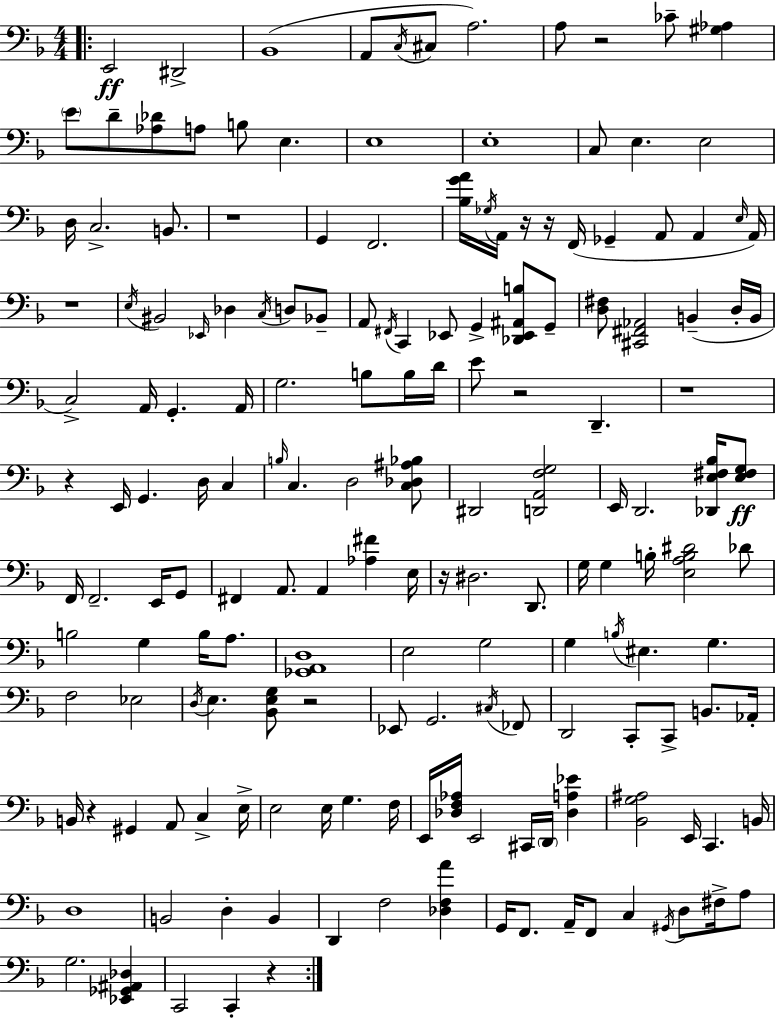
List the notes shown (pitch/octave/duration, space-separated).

E2/h D#2/h Bb2/w A2/e {C3/s} C#3/e A3/h. A3/e R/h Cb4/e [G#3,Ab3]/q E4/e D4/e [Ab3,Db4]/e A3/e B3/e E3/q. E3/w E3/w C3/e E3/q. E3/h D3/s C3/h. B2/e. R/w G2/q F2/h. [Bb3,G4,A4]/s {Gb3/s} A2/s R/s R/s F2/s Gb2/q A2/e A2/q {E3/s} A2/s R/w {E3/s} B#2/h {Eb2/s} Db3/q {C3/s} D3/e Bb2/e A2/e {F#2/s} C2/q Eb2/e G2/q [Db2,Eb2,A#2,B3]/e G2/e [D3,F#3]/e [C#2,F#2,Ab2]/h B2/q D3/s B2/s C3/h A2/s G2/q. A2/s G3/h. B3/e B3/s D4/s E4/e R/h D2/q. R/w R/q E2/s G2/q. D3/s C3/q {B3/s} C3/q. D3/h [C3,Db3,A#3,Bb3]/e D#2/h [D2,A2,F3,G3]/h E2/s D2/h. [Db2,E3,F#3,Bb3]/s [E3,F#3,G3]/e F2/s F2/h. E2/s G2/e F#2/q A2/e. A2/q [Ab3,F#4]/q E3/s R/s D#3/h. D2/e. G3/s G3/q B3/s [E3,A3,B3,D#4]/h Db4/e B3/h G3/q B3/s A3/e. [Gb2,A2,D3]/w E3/h G3/h G3/q {B3/s} E#3/q. G3/q. F3/h Eb3/h {D3/s} E3/q. [Bb2,E3,G3]/e R/h Eb2/e G2/h. {C#3/s} Fb2/e D2/h C2/e C2/e B2/e. Ab2/s B2/s R/q G#2/q A2/e C3/q E3/s E3/h E3/s G3/q. F3/s E2/s [Db3,F3,Ab3]/s E2/h C#2/s D2/s [Db3,A3,Eb4]/q [Bb2,G3,A#3]/h E2/s C2/q. B2/s D3/w B2/h D3/q B2/q D2/q F3/h [Db3,F3,A4]/q G2/s F2/e. A2/s F2/e C3/q {G#2/s} D3/e F#3/s A3/e G3/h. [Eb2,Gb2,A#2,Db3]/q C2/h C2/q R/q